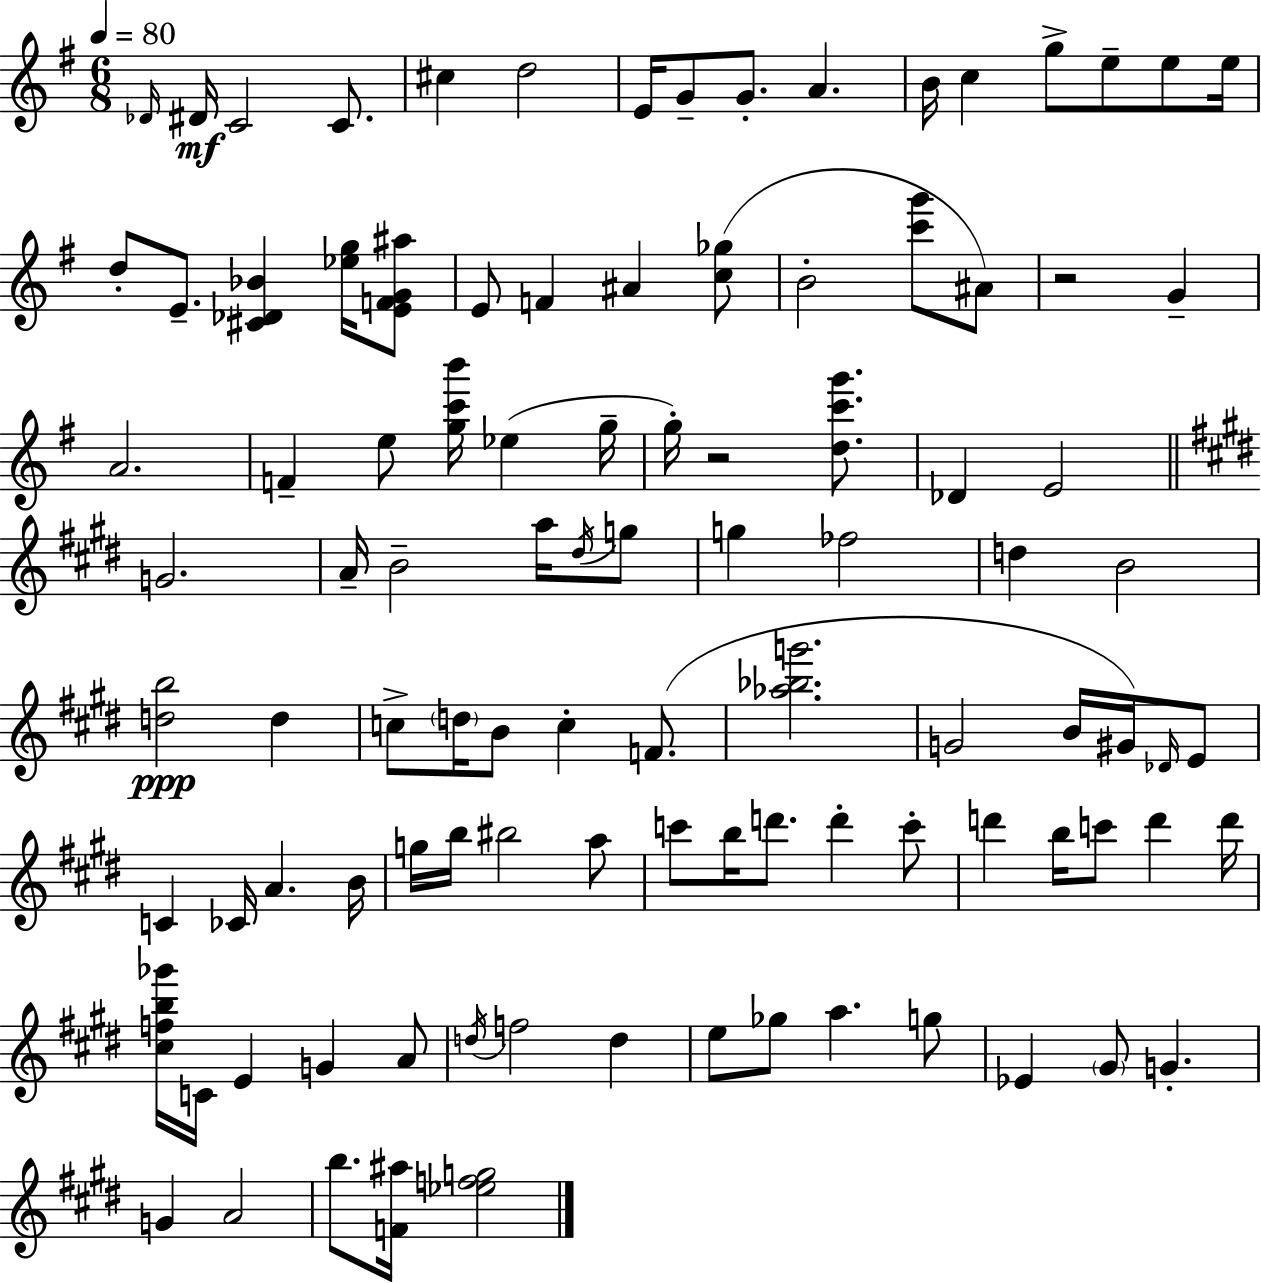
{
  \clef treble
  \numericTimeSignature
  \time 6/8
  \key e \minor
  \tempo 4 = 80
  \grace { des'16 }\mf dis'16 c'2 c'8. | cis''4 d''2 | e'16 g'8-- g'8.-. a'4. | b'16 c''4 g''8-> e''8-- e''8 e''16 | \break d''8-. e'8.-- <cis' des' bes'>4 <ees'' g''>16 <e' f' g' ais''>8 | e'8 f'4 ais'4 <c'' ges''>8( | b'2-. <c''' g'''>8 ais'8) | r2 g'4-- | \break a'2. | f'4-- e''8 <g'' c''' b'''>16 ees''4( g''16-- | g''16-.) r2 <d'' c''' g'''>8. | des'4 e'2 | \break \bar "||" \break \key e \major g'2. | a'16-- b'2-- a''16 \acciaccatura { dis''16 } g''8 | g''4 fes''2 | d''4 b'2 | \break <d'' b''>2\ppp d''4 | c''8-> \parenthesize d''16 b'8 c''4-. f'8.( | <aes'' bes'' g'''>2. | g'2 b'16 gis'16) \grace { des'16 } e'8 | \break c'4 ces'16 a'4. b'16 | g''16 b''16 bis''2 a''8 | c'''8 b''16 d'''8. d'''4-. c'''8-. | d'''4 b''16 c'''8 d'''4 d'''16 | \break <cis'' f'' b'' ges'''>16 c'16 e'4 g'4 a'8 | \acciaccatura { d''16 } f''2 d''4 | e''8 ges''8 a''4. g''8 | ees'4 \parenthesize gis'8 g'4.-. | \break g'4 a'2 | b''8. <f' ais''>16 <ees'' f'' g''>2 | \bar "|."
}